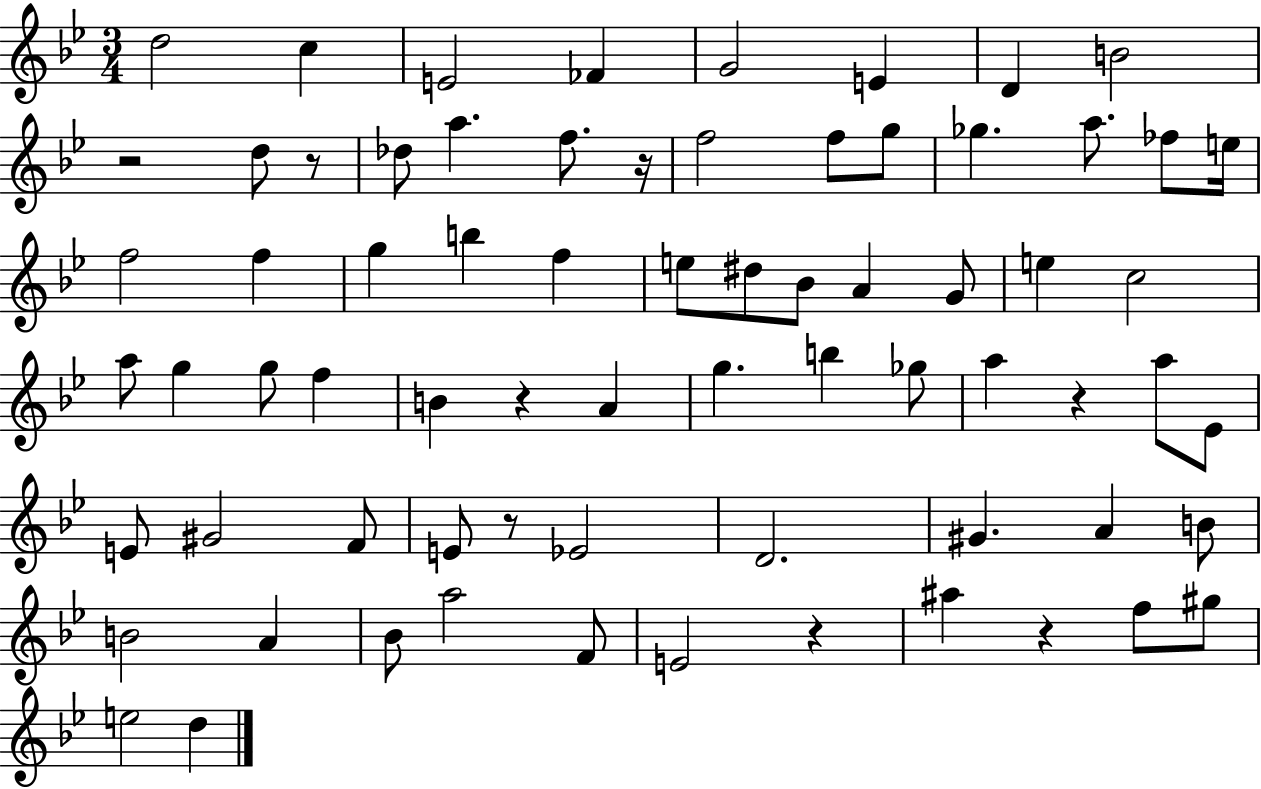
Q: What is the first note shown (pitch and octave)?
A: D5